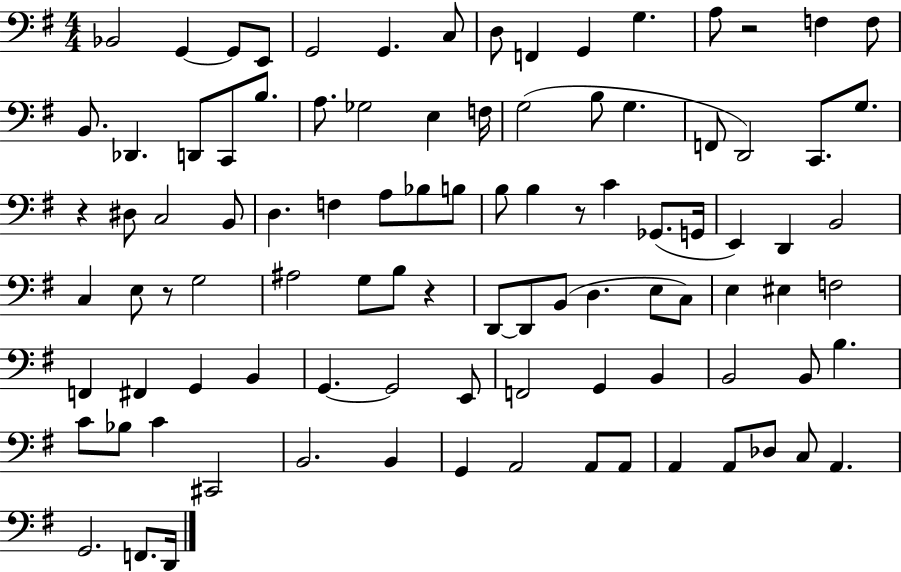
X:1
T:
M:4/4
L:1/8
K:G clef=bass
_B,,4 G,,2- G,, E,, | G,,4 G,,3 C, | D, =F,,2 G,,2 G,3 | A, z4 =F,2 =F, |
B,,3/2 _D,,3 =D,, C,, B,3/2 | A,3/2 _G,4 E,2 =F,/2 | (G,4 B, G,3 | =F,, D,,4) C,,3/2 G,3/2 |
z2 ^D, C,4 B,, | D,3 =F,2 A, _B, =B, | B, B,2 z C2 (_G,,3/2 =G,,/2 | E,,2) D,,2 B,,4 |
C,2 E, z G,4 | ^A,4 G, B, z2 | D,,- D,, (B,, D,3 E, C,) | E,2 ^E,2 =F,4 |
=F,,2 ^F,,2 G,,2 B,,2 | G,,3- G,,4 E,, | =F,,4 G,,2 B,,2 | B,,4 B,, B,3 |
C _B, C2 ^C,,4 | B,,6 B,,2 | G,,2 A,,4 A,, A,, | A,,2 A,, _D, C, A,,3 |
G,,6 =F,,3/2 D,,/2 |]